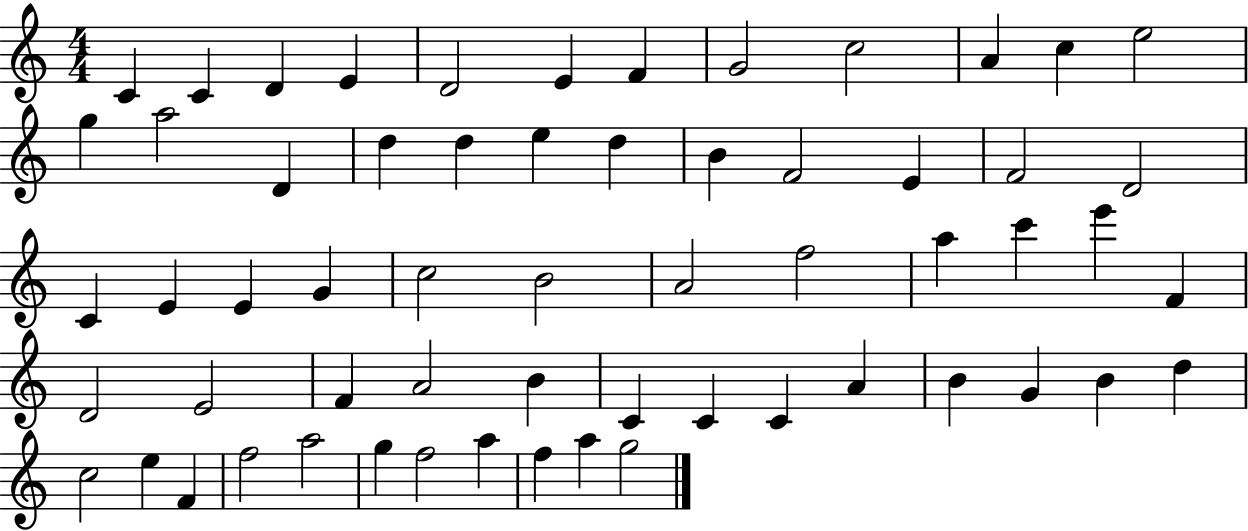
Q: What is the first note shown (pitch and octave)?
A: C4